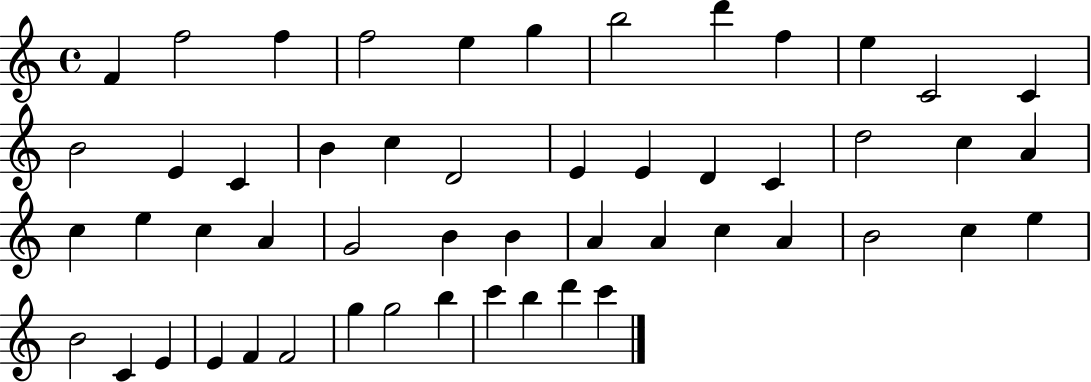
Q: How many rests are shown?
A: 0